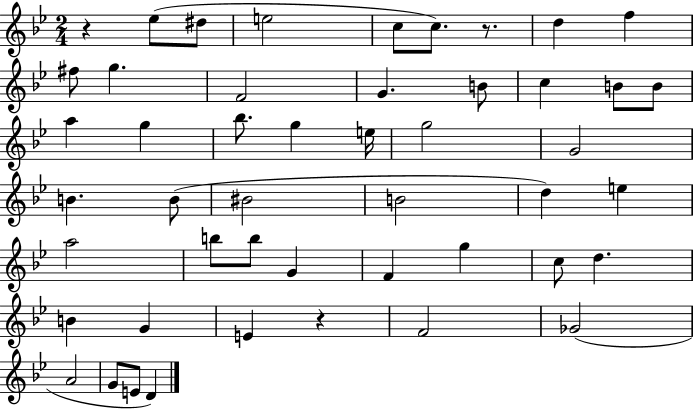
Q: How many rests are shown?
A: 3